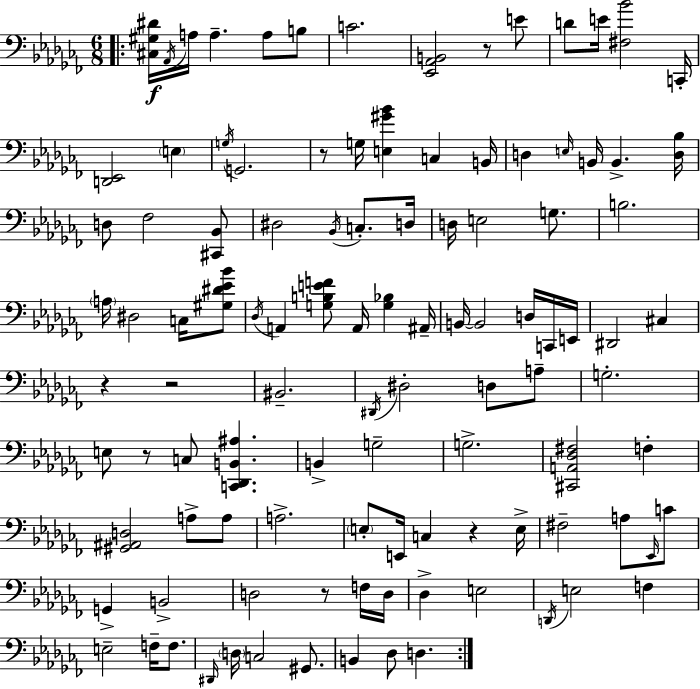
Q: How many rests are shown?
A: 7